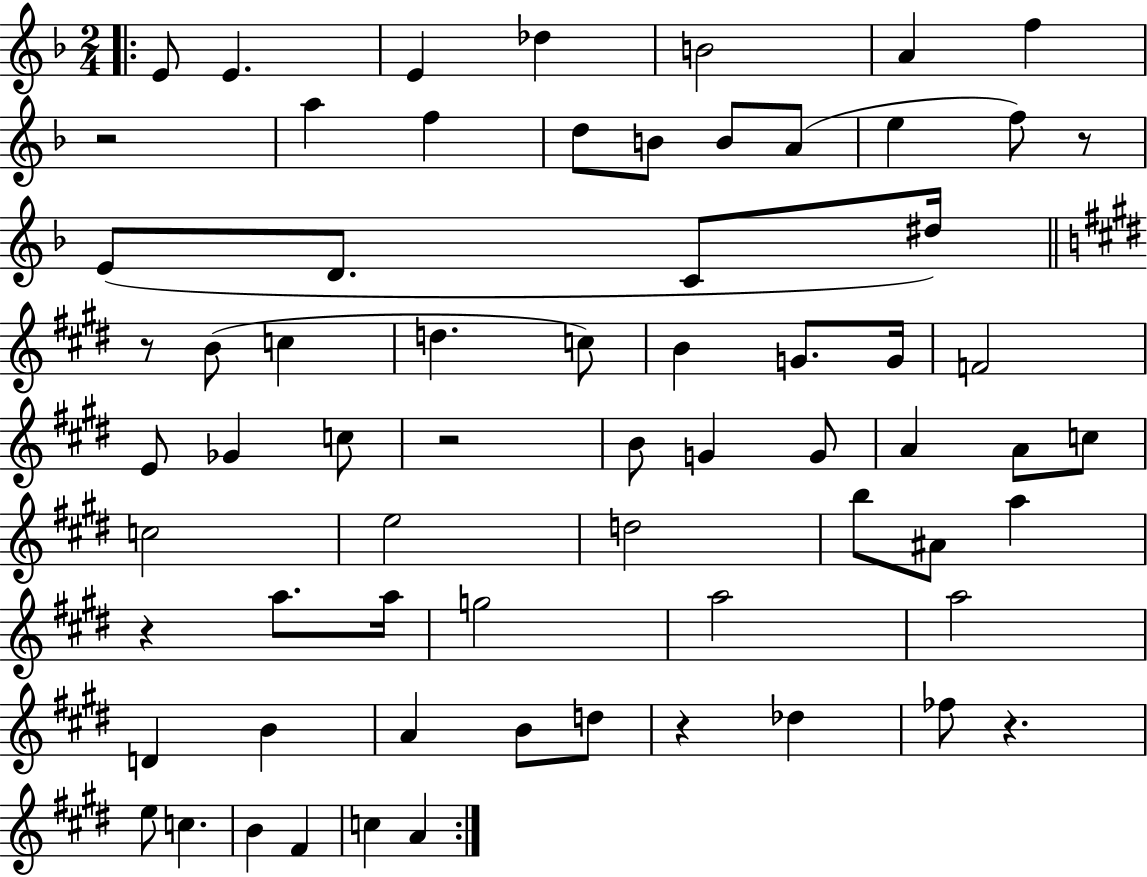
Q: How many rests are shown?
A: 7